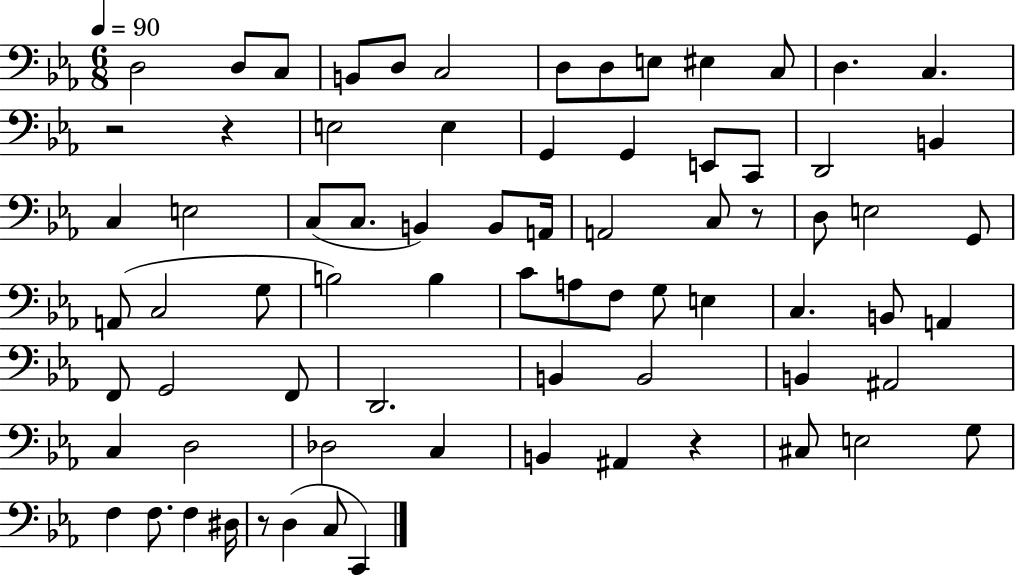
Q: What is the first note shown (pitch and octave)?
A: D3